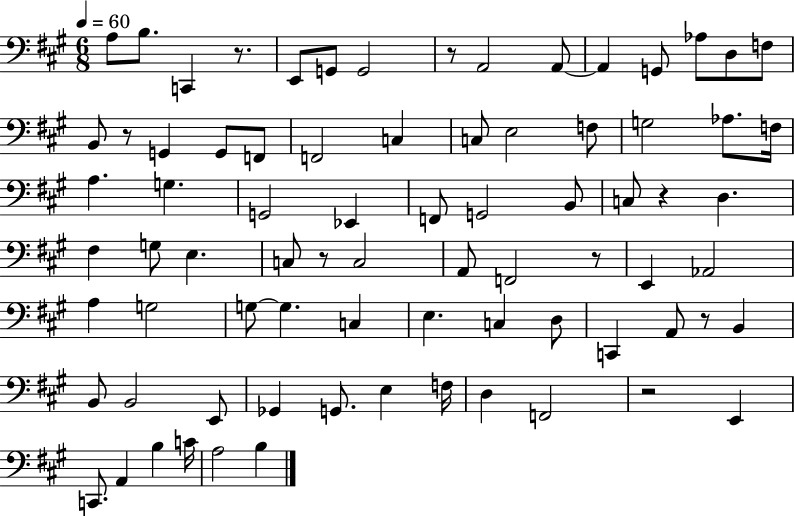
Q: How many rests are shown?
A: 8